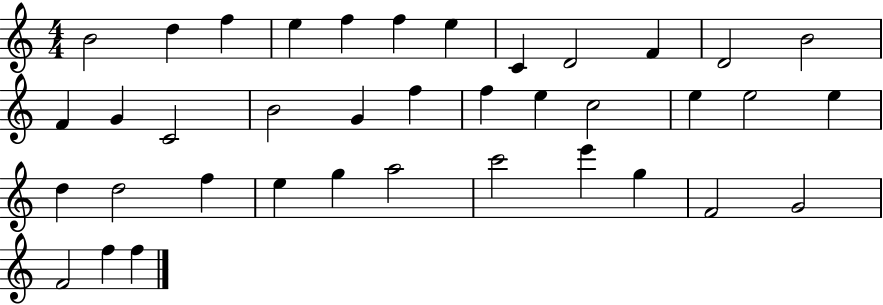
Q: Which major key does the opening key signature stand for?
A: C major